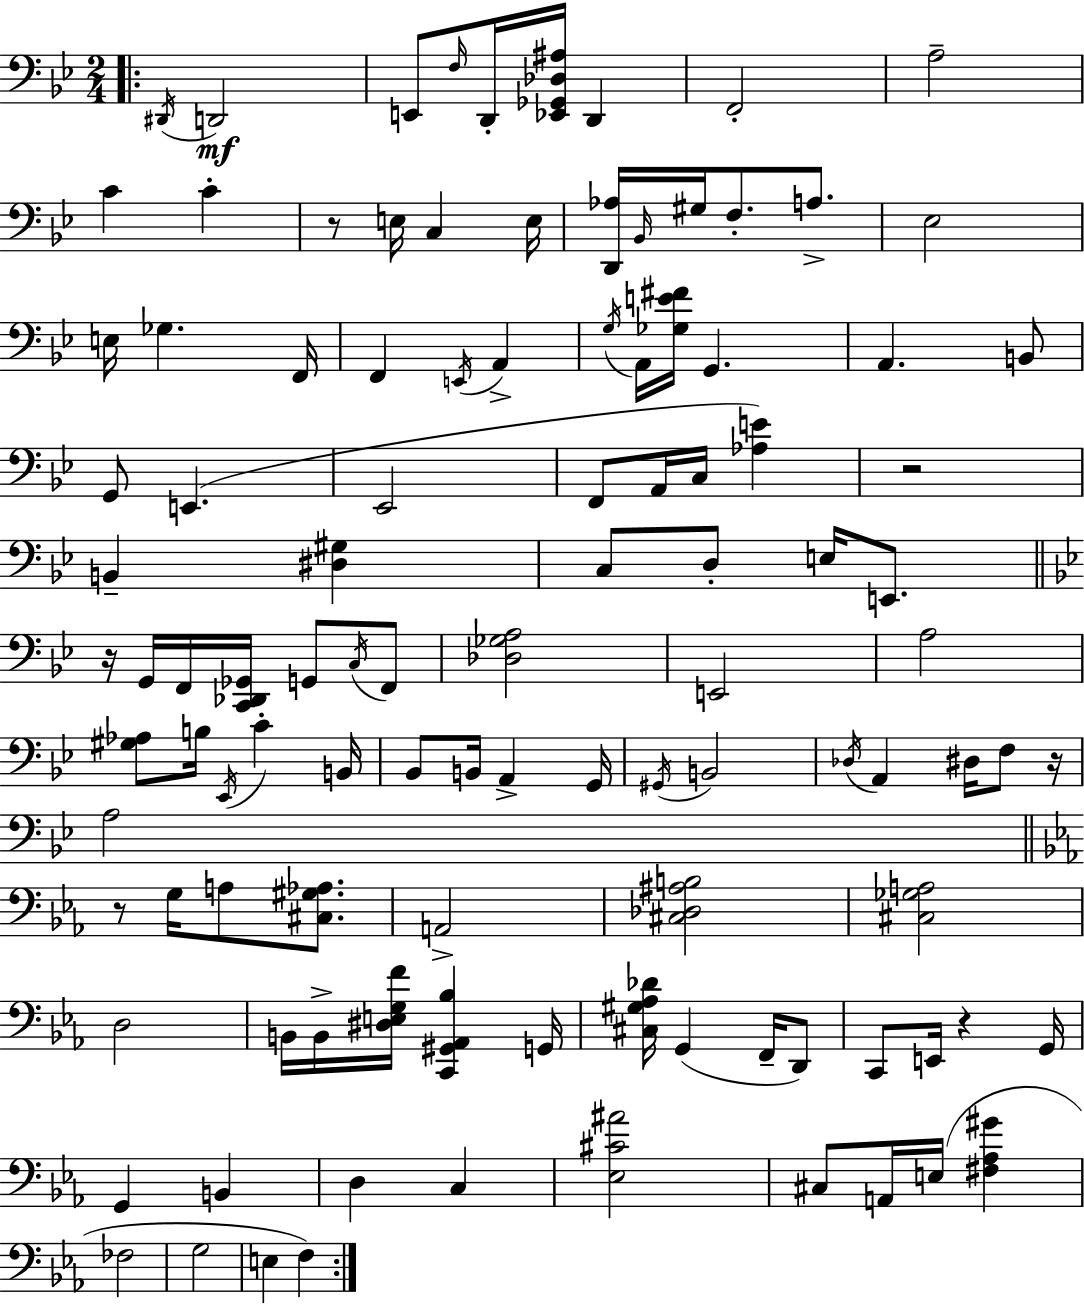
X:1
T:
M:2/4
L:1/8
K:Gm clef=bass
|: {/^D,,/2} !mf!=D,,4 | =E,, {F,/2} .D,,/2 [_E,,_G,,_D,^A,]/2 =D,,2 | .F,,4 | !tenuto!A,4 |
C2 .C2 | z =E,/2 C,2 =E,/2 | [D,,_A,]/2 {B,,/2} ^G,/2 .F,3/2 !accent!=A,3/2 | E,4 |
=E,/2 _G,3 F,,/2 | F,,2 {/=E,,/2} !accent!A,,2 | {/G,/2} A,,/2 [_G,=E^F]/2 =G,,3 | A,,3 =B,, |
G,, (=E,,3 | E,,4 | F,, A,,/2 C,/2 [_A,=E]2) | z4 |
!tenuto!=B,,2 [^D,^G,]2 | C, .D, =E,/2 =E,,3/2 ||
K:Gm clef=bass
z/2 G,,/2 F,,/2 [C,,_D,,_G,,]/2 =G,, {/C,/2} F,, | [_D,_G,A,]4 | =E,,4 | A,4 |
[^G,_A,] =B,/2 {/E,,/2} .C2 =B,,/2 | B,, =B,,/2 !accent!A,,2 G,,/2 | {/^G,,/2} =B,,4 | {/_D,/2} A,,2 ^D,/2 F, z/2 |
A,4 ||
K:Eb clef=bass
z G,/2 =A, [^C,^G,_A,]3/2 | !accent!=A,,4 | [^C,_D,^A,=B,]4 | [^C,_G,=A,]4 |
D,4 | =B,,/2 !accent!=B,,/2 [^D,=E,G,F]/2 [C,,^G,,A,,_B,]2 =G,,/2 | [^C,^G,A,_D]/2 (=G,,2 !tenuto!F,,/2 =D,,) | C,, =E,,/2 z2 G,,/2 |
G,,2 =B,,2 | D,2 C,2 | [E,^C^A]4 | ^C, =A,,/2 (=E,/2 [^F,_A,^G]2 |
_F,4 | G,4 | =E,2 F,2) :|